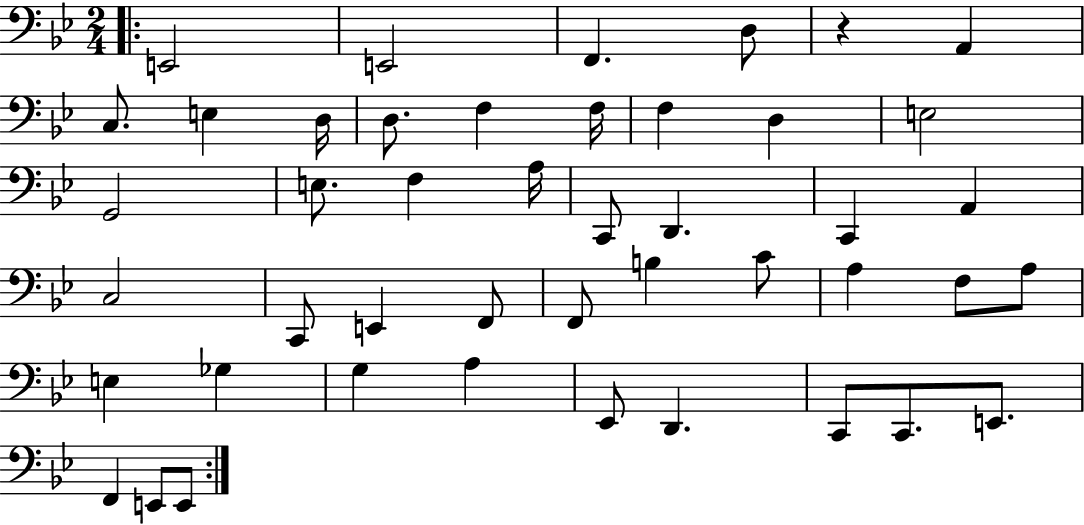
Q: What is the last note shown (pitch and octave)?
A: E2